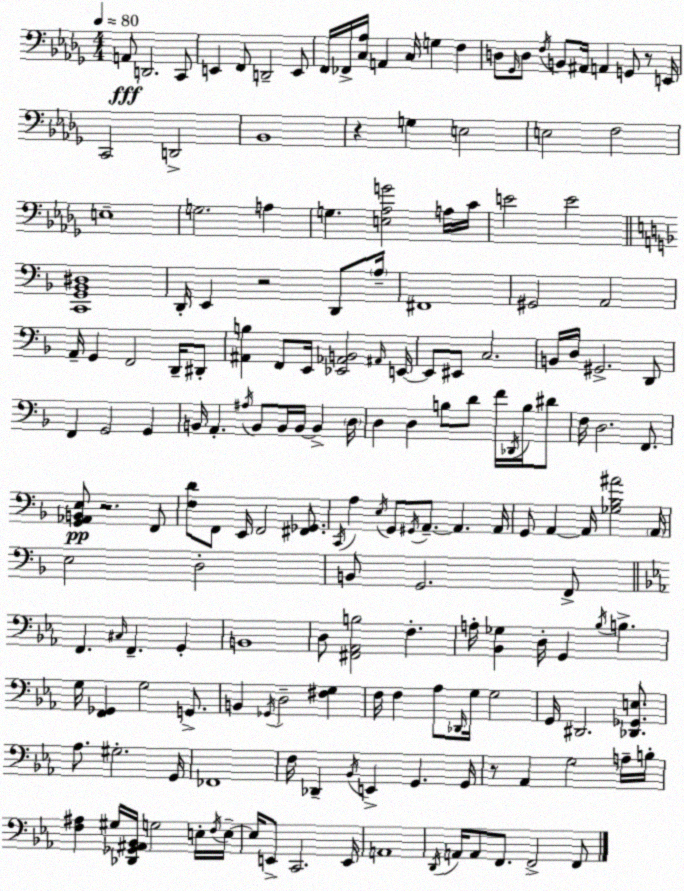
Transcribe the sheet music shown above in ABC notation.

X:1
T:
M:4/4
L:1/8
Q:1/4=80
K:Bbm clef=bass
!fff!=A,, =D,,6 C,, | =E,,2 F,, !tenuto!=D,,4 =E,, | F,,/2 !accent!_F,,/2 [C,A,]/2 =A,,2 C,/2 =G,2 =F,2 | =D, {G,,/2} =D, {/F,/2} =B,, ^A,,/2 =A,,2 =G,, z =E,,/2 |
C,,4 !accent!=D,,4 | B,,8 | z2 =G,2 =E,4 | =E,4 F,4 |
!tenuto!=E,8 | =G,6 =A,2 | =G,3 [=E,A,=G]4 =A,/2 C/2 | =E4 =E4 ||
K:F clef=bass
[C,,G,,B,,^D,]8 | .D,,/2 E,,2 z4 D,, !tenuto!A,/2 | ^F,,8 | ^G,,4 A,,4 |
!tenuto!A,,/2 G,,2 F,,4 !tenuto!D,,/2 .^D,, | [^A,,=B,]2 F,, E,,/2 [_E,,_A,,=B,,]4 {^A,,/2} =E,,/2- | E,, ^E,, C,6 | =B,,/2 D,/2 !accent!^G,,6 D,, |
F,,2 G,,4 G,,2 | =B,,/2 .A,,3 {/^A,/2} =B,, =B,,/2 =B,,/2- !accent!=B,,2 D,/2 | D,2 D,2 =B, D F/2 {/_D,,/2} =B,/2 ^D | F,/2 D,6 F,,3/2 |
!pp![G,,_A,,=B,,E,] z6 F,, | [F,D] F,, E,,/2 F,,4 [^F,,_G,,]3/2 | {/C,,/2} A,2 {/E,/2} G,, {/^G,,/2} !tenuto!A,,3/2- A,,3 A,,/2 | G,, A,,2- A,,/2 [_G,B,^A]4 =A,,/2 |
E,4 .D,4 | =B,, G,,6 !accent!F,, ||
K:Cm clef=bass
F,,3 {^C,/2} !tenuto!F,,3 .G,,2 | =B,,8 | D, [^F,,A,,=B,]4 .=F,3 | .=A,/2 [B,,_G,]2 .D,/2 =G,,2 {/B,/2} !accent!=B,3 |
G,/2 [F,,_G,,]2 =G,4 !accent!=G,,3/2 | =B,,2 {/_G,,/2} !tenuto!D,4 [^F,=G,]2 | F,/2 F,2 A, {_D,,/2} G,/2 G,4 | G,,/2 ^D,,6 [_D,,_G,,=E,]3/2 |
A,3/2 .^G,6 =G,,/2 | _F,,8 | F,/2 !tenuto!_D,,2 {/B,,/2} !accent!=E,,2 G,,3 G,,/2 | z A,,2 G,4 !tenuto!=A,/2 .=B,/2 |
[F,^A,]2 ^G,/2 [_D,,_G,,^A,,B,,]/2 =G,4 .=E,/2 {/F,/2} !tenuto!=E,/2- | =E,/2 !accent!=E,, C,,6 =E,,/2 | =A,,8 | {/D,,/2} =A,,/2 =A,, F,,3/2 !accent!F,,4 F,, |]